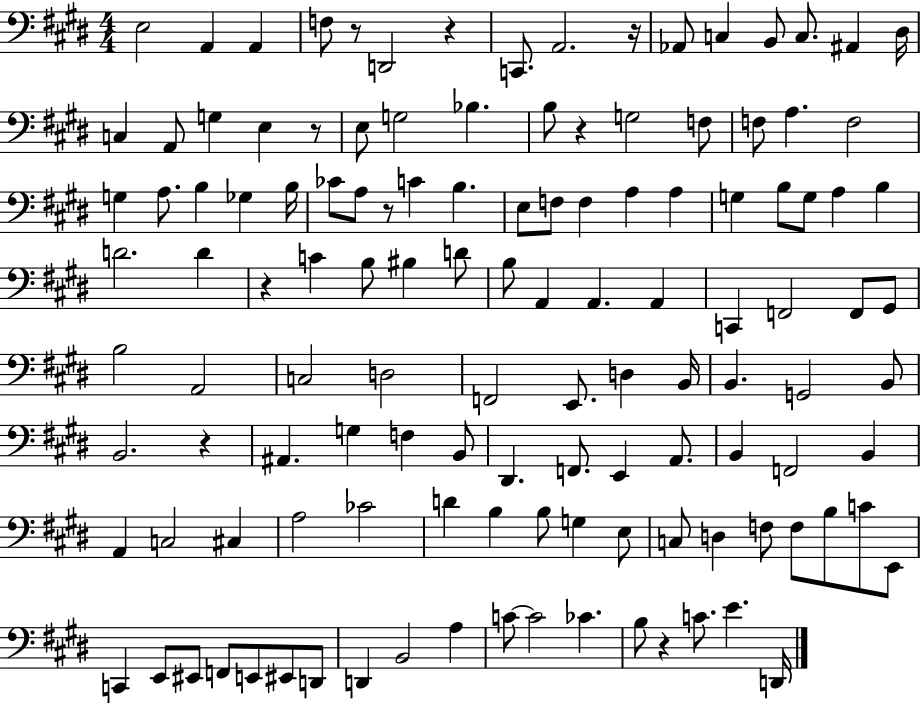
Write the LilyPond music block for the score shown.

{
  \clef bass
  \numericTimeSignature
  \time 4/4
  \key e \major
  e2 a,4 a,4 | f8 r8 d,2 r4 | c,8. a,2. r16 | aes,8 c4 b,8 c8. ais,4 dis16 | \break c4 a,8 g4 e4 r8 | e8 g2 bes4. | b8 r4 g2 f8 | f8 a4. f2 | \break g4 a8. b4 ges4 b16 | ces'8 a8 r8 c'4 b4. | e8 f8 f4 a4 a4 | g4 b8 g8 a4 b4 | \break d'2. d'4 | r4 c'4 b8 bis4 d'8 | b8 a,4 a,4. a,4 | c,4 f,2 f,8 gis,8 | \break b2 a,2 | c2 d2 | f,2 e,8. d4 b,16 | b,4. g,2 b,8 | \break b,2. r4 | ais,4. g4 f4 b,8 | dis,4. f,8. e,4 a,8. | b,4 f,2 b,4 | \break a,4 c2 cis4 | a2 ces'2 | d'4 b4 b8 g4 e8 | c8 d4 f8 f8 b8 c'8 e,8 | \break c,4 e,8 eis,8 f,8 e,8 eis,8 d,8 | d,4 b,2 a4 | c'8~ c'2 ces'4. | b8 r4 c'8. e'4. d,16 | \break \bar "|."
}